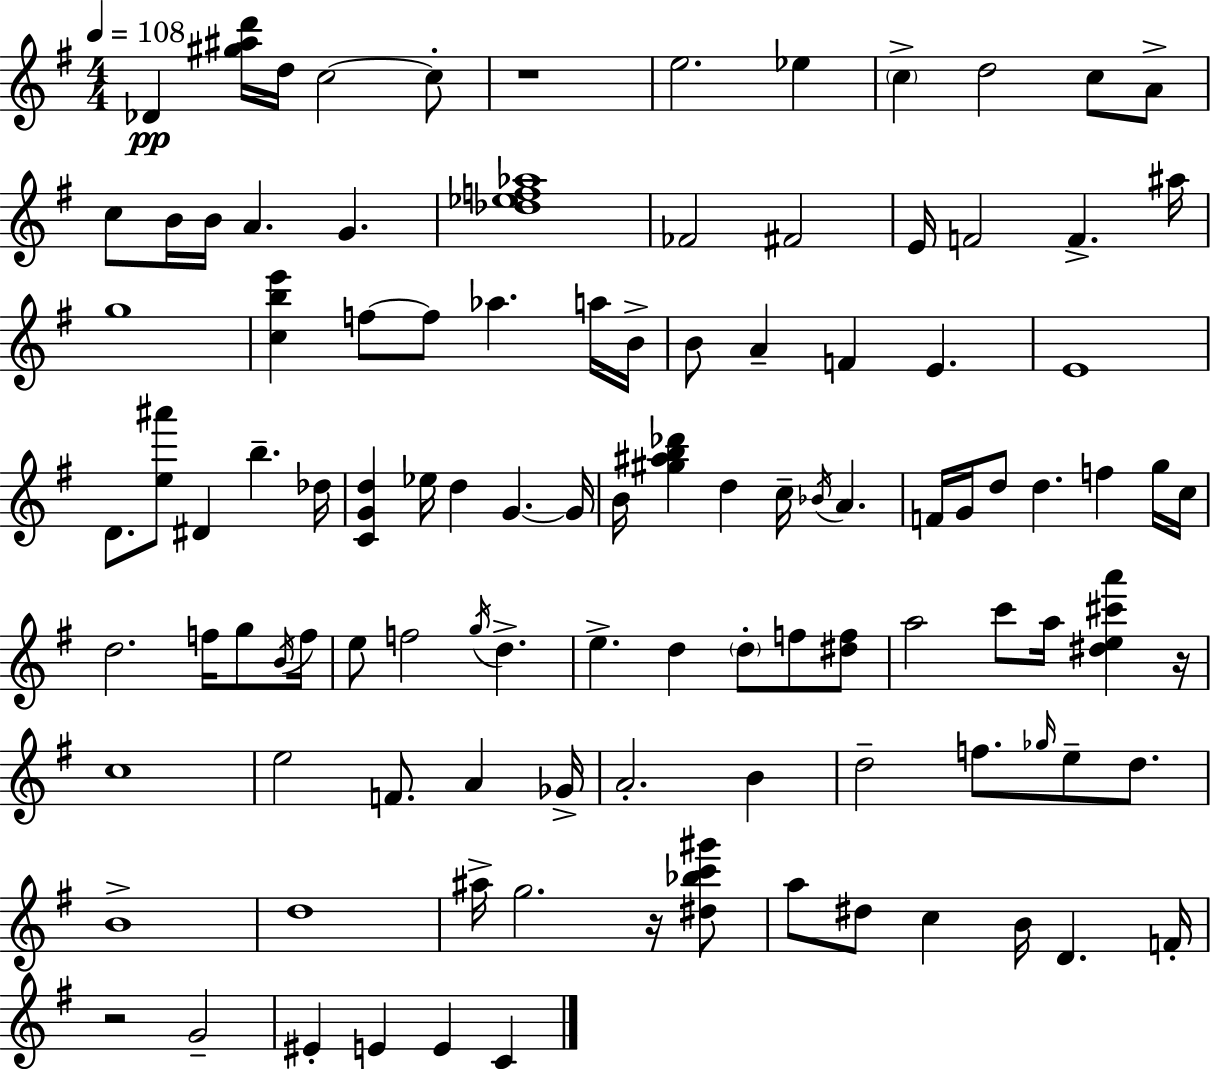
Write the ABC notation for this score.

X:1
T:
M:4/4
L:1/8
Q:1/4=108
K:G
!pp!_D2 [^g^a=d']/2 =d/2 c4- .c | z8 | e6 _e2 | !accent!c2 d4 c !accent!A |
c B/2 B/2 A3 G3 | [_d_e=f_a]8 | _F4 ^F4 | E/2 =F4 !accent!=F3 ^a/2 |
g8 | [cbe']2 =f- =f _a3 =a/2 !accent!B/2 | B !tenuto!A2 =F2 E3 | E8 |
D3/2 [e^a'] ^D2 !tenuto!b3 _d/2 | [CGd]2 _e/2 d2 G3- G/2 | B/2 [^g^ab_d']2 =d2 !tenuto!c/2 {/_B/2} =A3 | =F/2 G/2 d d3 =f2 g/2 c/2 |
d6 =f/2 g {/B/2} =f/2 | e =f4 {/g/2} !accent!d3 | !accent!e3 d2 .d =f [^d=f] | a4 c' a/2 [^de^c'a']2 z/2 |
c8 | e4 =F3/2 A2 !accent!_G/2 | .A6 B2 | !tenuto!d4 =f3/2 {_g/2} !tenuto!e d3/2 |
!accent!B8 | d8 | !accent!^a/2 g6 z/2 [^d_bc'^g'] | a ^d c2 B/2 =D3 .=F/2 |
z4 !tenuto!G4 | .^E2 =E2 =E2 C2 |]